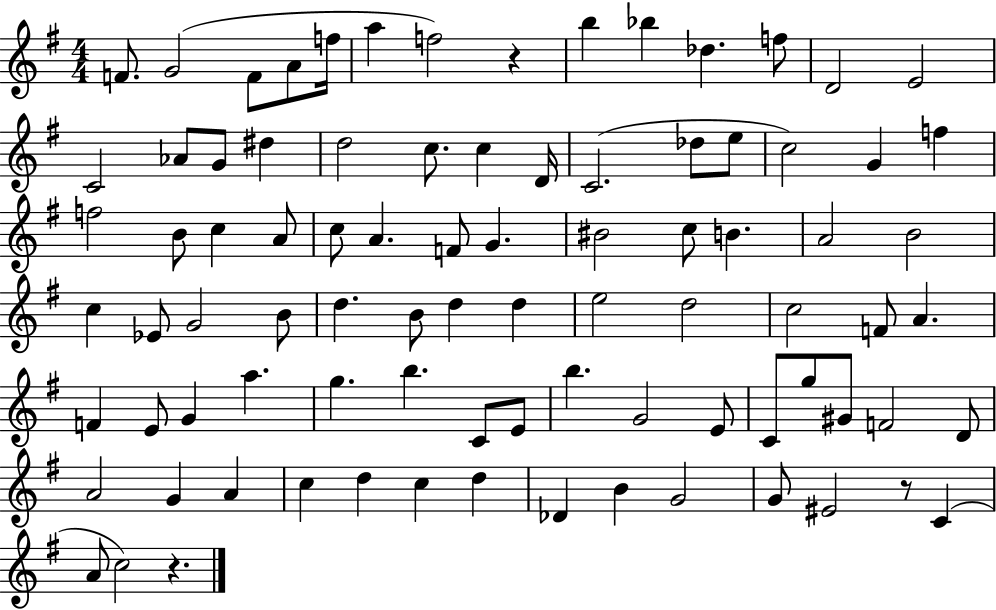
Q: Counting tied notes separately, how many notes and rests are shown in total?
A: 87